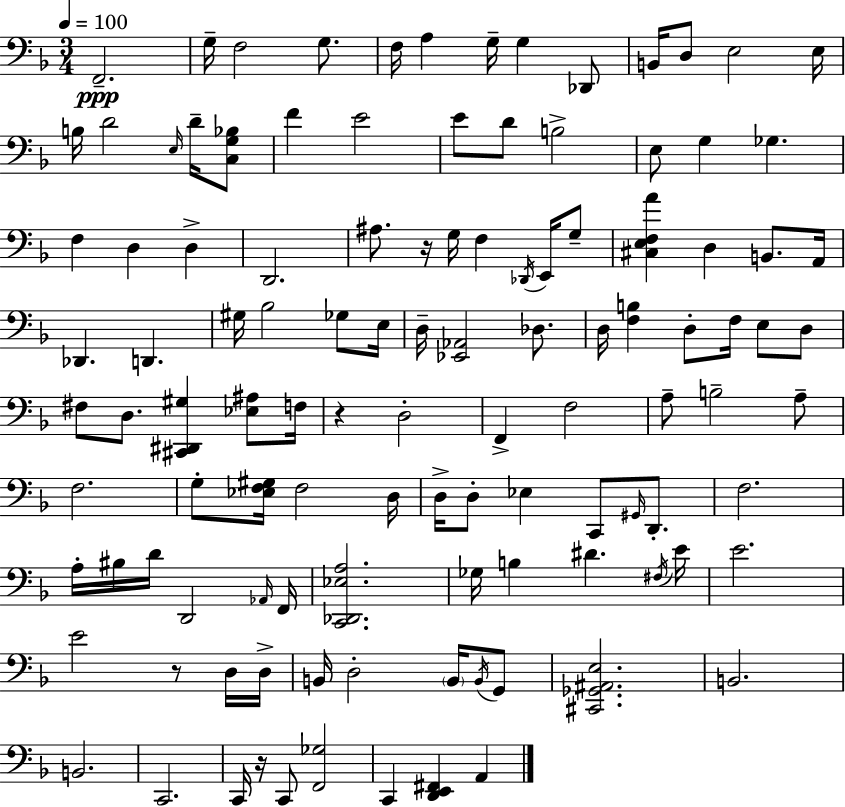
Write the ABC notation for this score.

X:1
T:
M:3/4
L:1/8
Q:1/4=100
K:Dm clef=bass
!ppp!!tenuto!F,,6 | !tenuto!G,/2 F,4 G,3/2 | F,/2 A,2 !tenuto!G,/2 G,2 _D,, | =B,,/2 D, E,4 E,/2 |
=B,/2 D4 {E,/2} !tenuto!D/2 [C,G,_B,] | F2 E4 | E D !accent!=B,4 | E, G,2 _G,3 |
F,2 D,2 !accent!D,2 | D,,6 | ^A,3/2 z/2 G,/2 F,2 {/_D,,/2} E,,/2 !tenuto!G, | [^C,E,F,A]2 D,2 =B,,3/2 A,,/2 |
_D,,3 =D,,3 | ^G,/2 B,4 _G, E,/2 | !tenuto!D,/2 [_E,,_A,,]4 _D,3/2 | D,/2 [F,=B,]2 .D, F,/2 E, D, |
^F, D,3/2 [^C,,^D,,^G,]2 [_E,^A,] =F,/2 | z2 .D,4 | !accent!F,,2 F,4 | !tenuto!A, !tenuto!=B,4 !tenuto!A, |
F,6 | .G, [_E,F,^G,]/2 F,4 D,/2 | !accent!D,/2 .D, _E,2 C,, {^G,,/2} .D,,3/2 | F,6 |
.A,/2 ^B,/2 D/2 D,,4 {_A,,/2} F,,/2 | [C,,_D,,_E,A,]6 | _G,/2 =B,2 ^D3 {/^F,/2} E/2 | E6 |
E4 z D,/2 !accent!D,/2 | =B,,/2 .D,4 =B,,/2 {/=B,,/2} G,, | [^C,,_G,,^A,,E,]6 | =B,,6 |
=B,,6 | C,,6 | C,,/2 z/2 C,, [F,,_G,]4 | C,,2 [D,,E,,^F,,]2 A,,2 |]